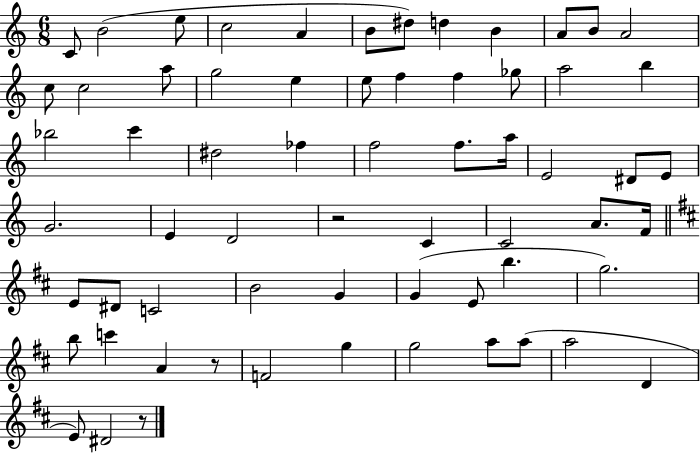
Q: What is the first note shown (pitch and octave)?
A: C4